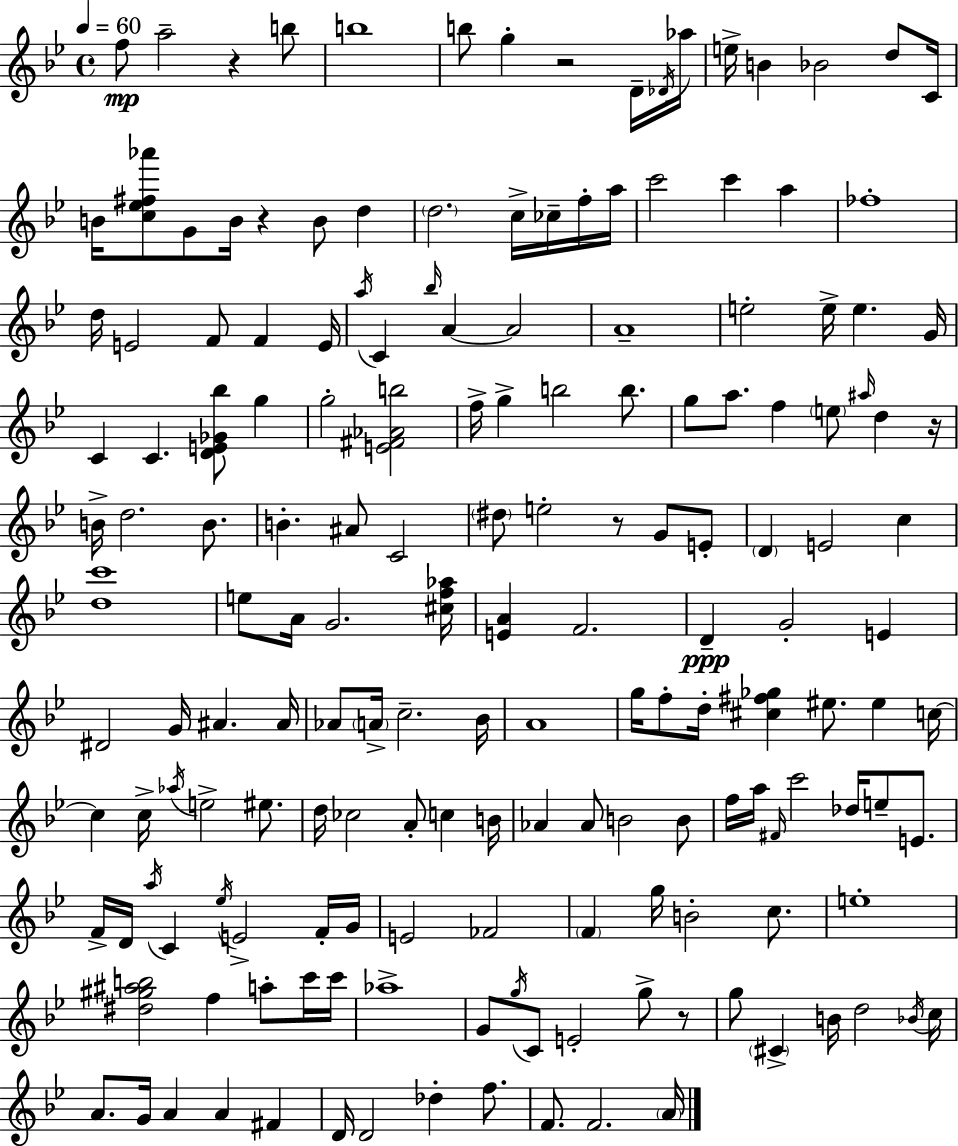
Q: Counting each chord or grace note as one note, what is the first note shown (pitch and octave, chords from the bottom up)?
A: F5